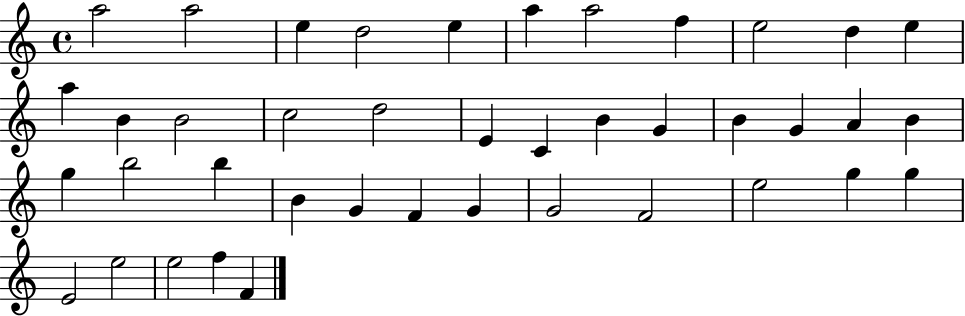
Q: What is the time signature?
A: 4/4